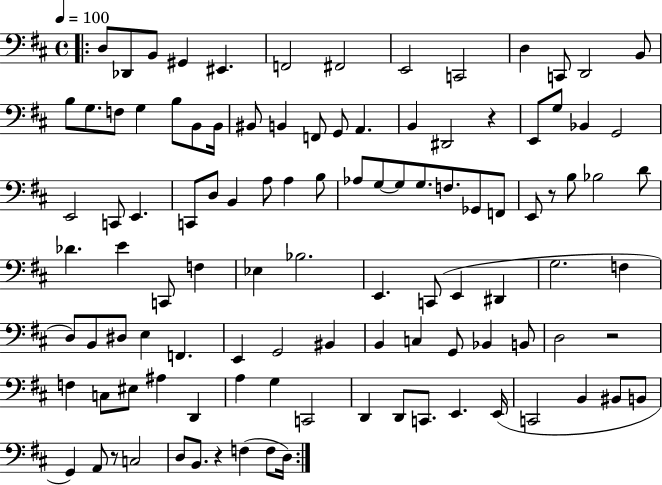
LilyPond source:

{
  \clef bass
  \time 4/4
  \defaultTimeSignature
  \key d \major
  \tempo 4 = 100
  \repeat volta 2 { \bar ".|:" d8 des,8 b,8 gis,4 eis,4. | f,2 fis,2 | e,2 c,2 | d4 c,8 d,2 b,8 | \break b8 g8. f8 g4 b8 b,8 b,16 | bis,8 b,4 f,8 g,8 a,4. | b,4 dis,2 r4 | e,8 g8 bes,4 g,2 | \break e,2 c,8 e,4. | c,8 d8 b,4 a8 a4 b8 | aes8 g8~ g8 g8. f8. ges,8 f,8 | e,8 r8 b8 bes2 d'8 | \break des'4. e'4 c,8 f4 | ees4 bes2. | e,4. c,8( e,4 dis,4 | g2. f4 | \break d8) b,8 dis8 e4 f,4. | e,4 g,2 bis,4 | b,4 c4 g,8 bes,4 b,8 | d2 r2 | \break f4 c8 eis8 ais4 d,4 | a4 g4 c,2 | d,4 d,8 c,8. e,4. e,16( | c,2 b,4 bis,8 b,8 | \break g,4) a,8 r8 c2 | d8 b,8. r4 f4( f8 d16) | }
}